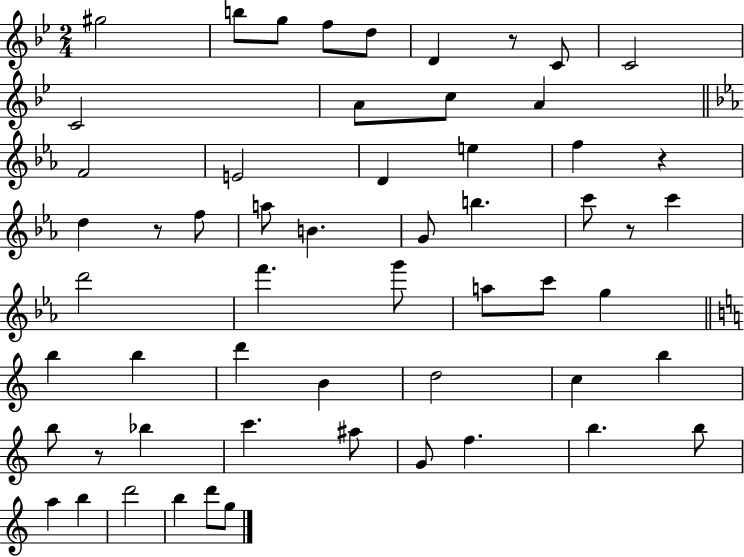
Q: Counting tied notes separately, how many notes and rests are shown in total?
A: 57